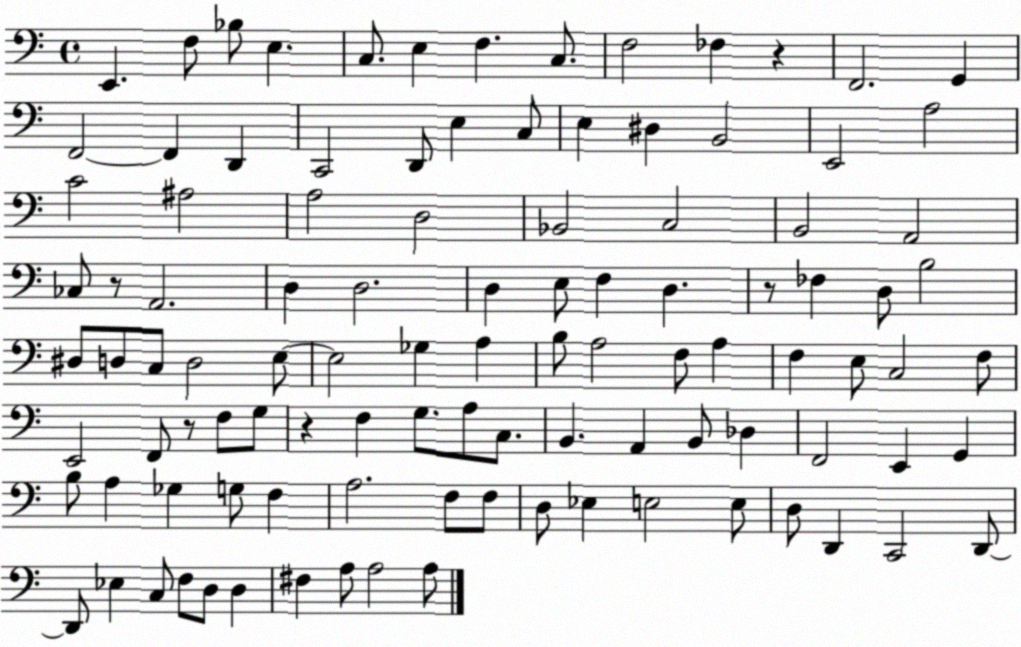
X:1
T:
M:C
L:1/8
K:C clef=bass
E,,3 F, _B, E,3 | C,3/2 E,2 F,3 C,3/2 | F,4 _F,2 z2 | F,,6 G,,2 |
F,,4- F,,2 D,,2 | C,,4 D,, E,2 C, | E,2 ^D,2 B,,4 | E,,4 A,4 |
C4 ^A,4 | A,4 D,4 | _B,,4 C,4 | B,,4 A,,4 |
_C, z A,,6 | D,2 D,6 | D,2 E, F,2 D,3 | z _F,2 D, B,4 |
^D, =D, C, =D,4 E,- | E,4 _G,2 A,2 | B, A,4 F, A,2 | F,2 E, C,4 F, |
E,,4 F,, z F, G, | z2 F,2 G,3/2 A, C,3/2 | B,,3 A,,2 B,, _D,2 | F,,4 E,,2 G,,2 |
B, A,2 _G,2 =G, F,2 | A,6 F, F, | D, _E,2 =E,4 =E, | D, D,,2 C,,4 D,,- |
D,, _E,2 C, F, D, D,2 | ^F,2 A, A,4 A, |]